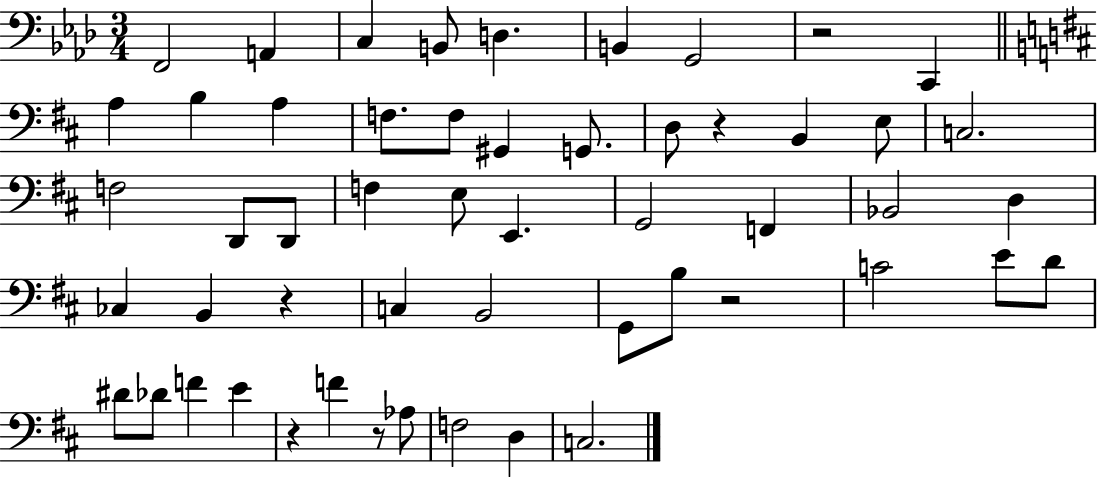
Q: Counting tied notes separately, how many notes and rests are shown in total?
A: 53